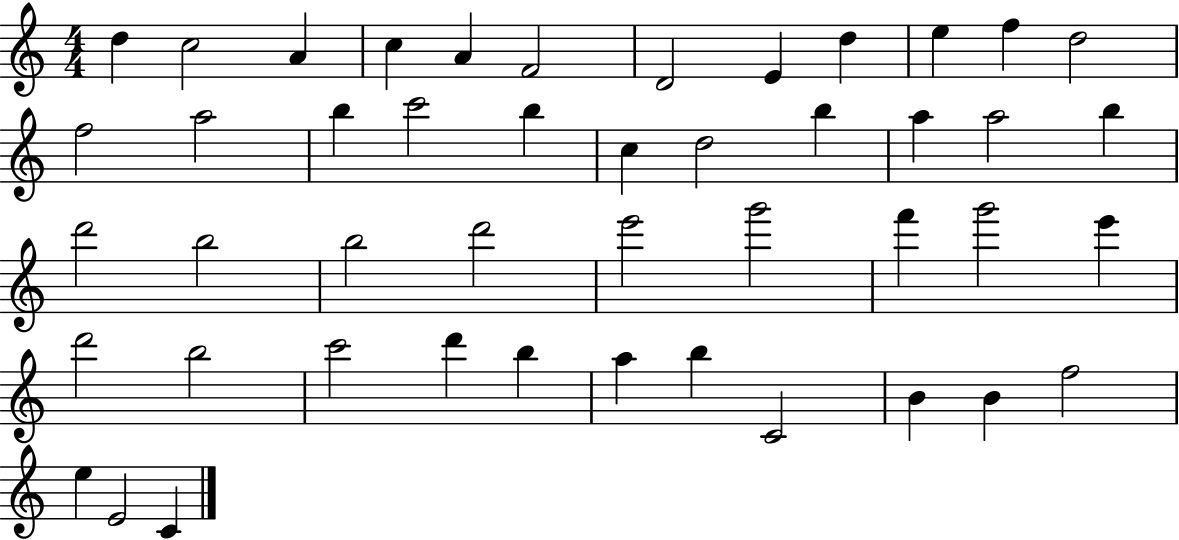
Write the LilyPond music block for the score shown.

{
  \clef treble
  \numericTimeSignature
  \time 4/4
  \key c \major
  d''4 c''2 a'4 | c''4 a'4 f'2 | d'2 e'4 d''4 | e''4 f''4 d''2 | \break f''2 a''2 | b''4 c'''2 b''4 | c''4 d''2 b''4 | a''4 a''2 b''4 | \break d'''2 b''2 | b''2 d'''2 | e'''2 g'''2 | f'''4 g'''2 e'''4 | \break d'''2 b''2 | c'''2 d'''4 b''4 | a''4 b''4 c'2 | b'4 b'4 f''2 | \break e''4 e'2 c'4 | \bar "|."
}